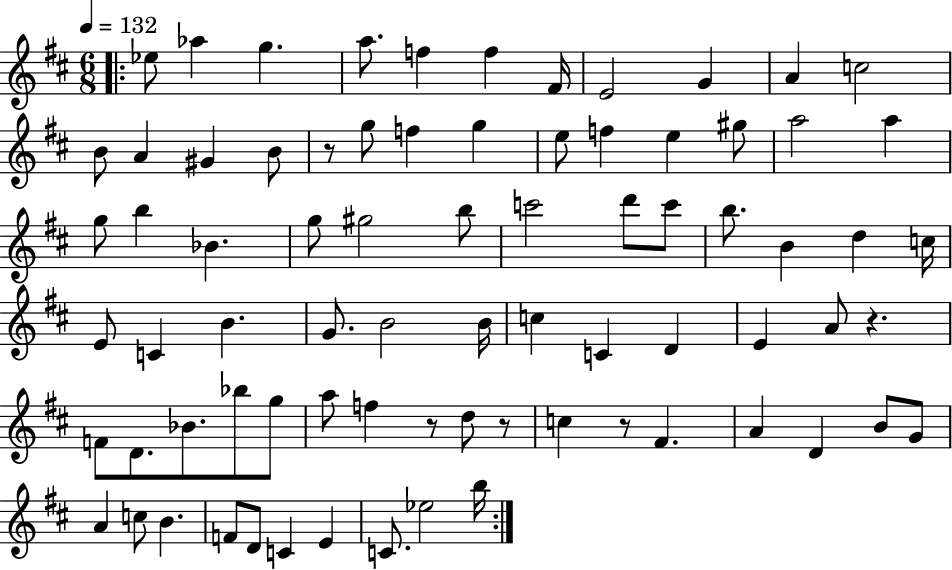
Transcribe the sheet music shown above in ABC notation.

X:1
T:
M:6/8
L:1/8
Q:1/4=132
K:D
|: _e _a2 g3 | a3/2 =f2 =f2 ^F/2 | E4 G2 | A2 =c4 |
B A2 ^G2 B | z g =f2 g2 | e =f2 e2 ^g | a4 a2 |
g b2 _B3 | g ^g4 b | =c'4 d' =c' | b3/2 B2 d2 =c/2 |
E =C2 B3 | G3/2 B4 B/2 | =c2 =C2 D2 | E2 A z3 |
=F D3/2 _B3/2 _b g | a =f2 z d z | =c2 z F3 | A2 D2 B G |
A2 =c B3 | =F D =C2 E2 | =C3/2 _e4 b/2 :|